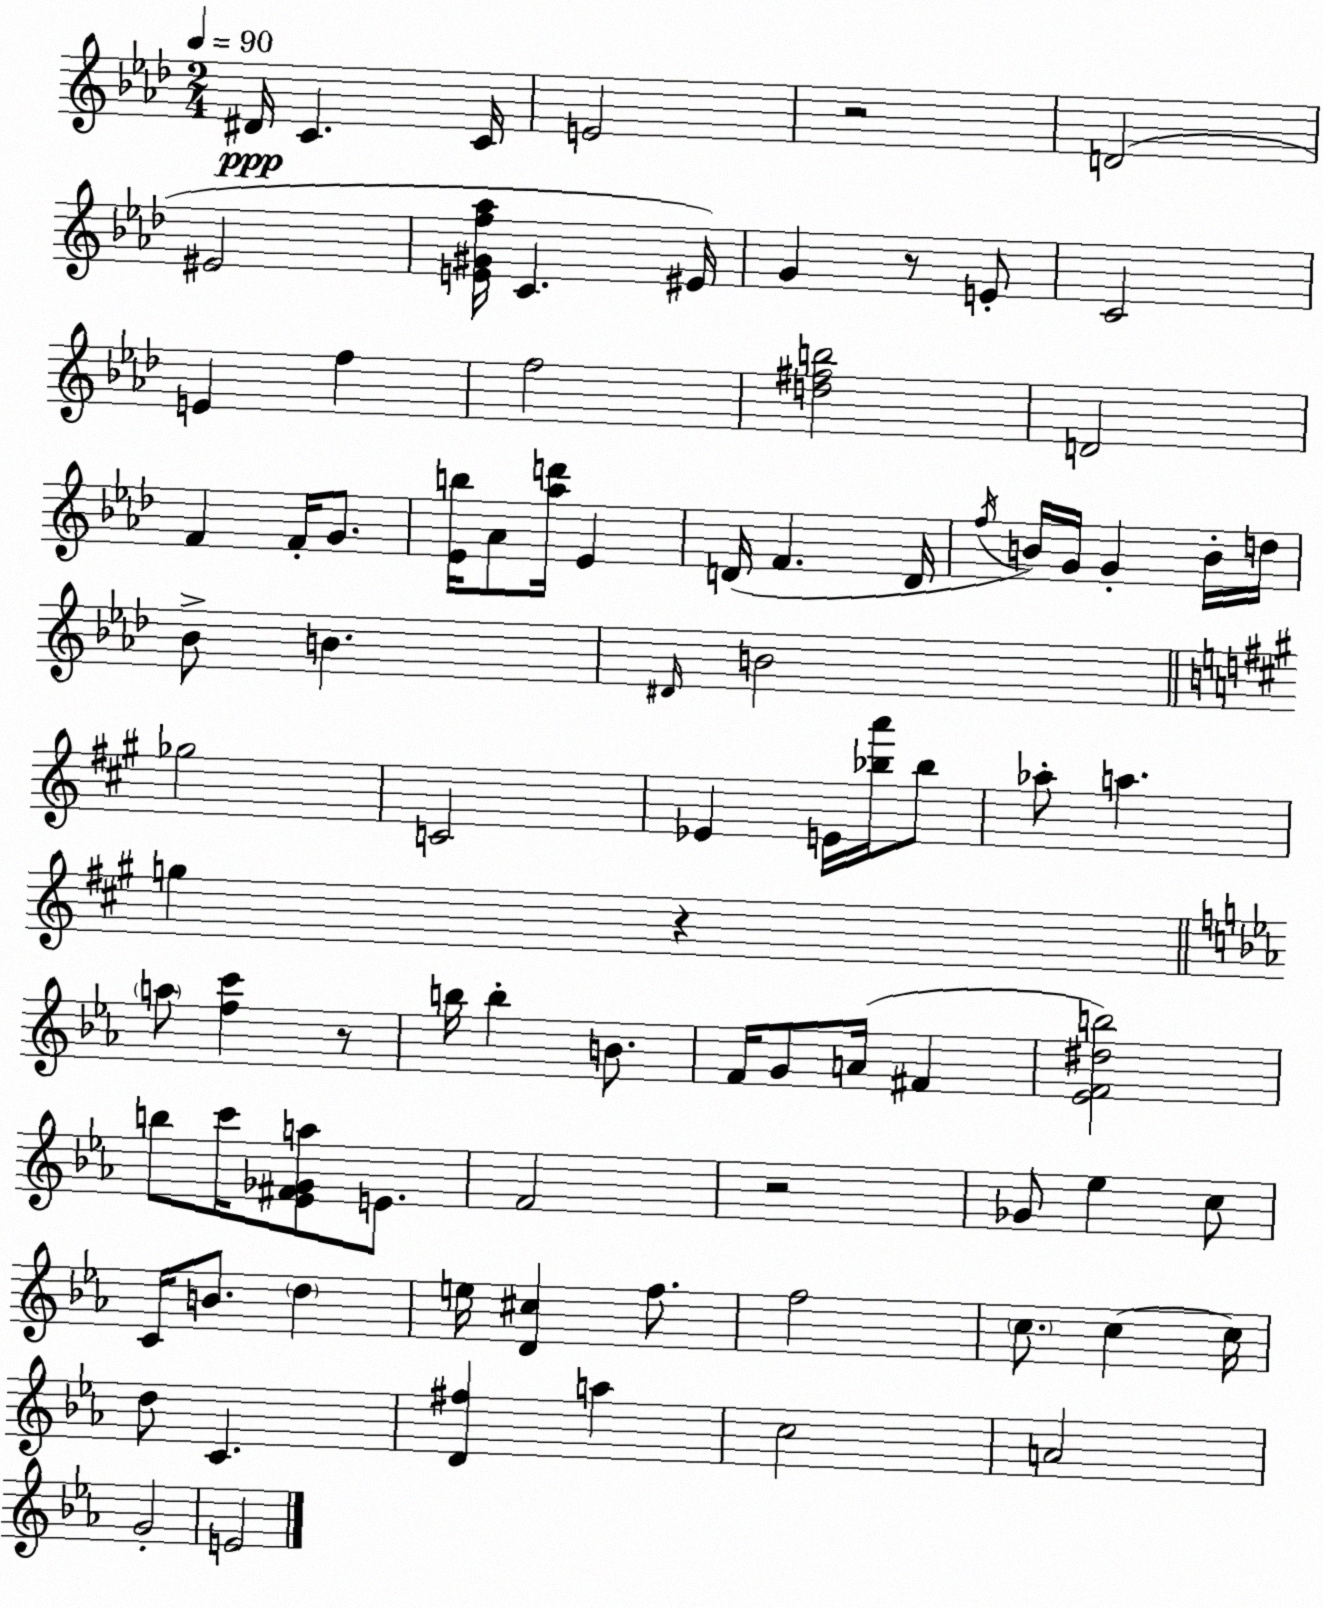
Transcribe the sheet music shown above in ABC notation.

X:1
T:
M:2/4
L:1/8
Q:1/4=90
K:Ab
!ppp!^D/2 C3 C/2 | =E4 | z4 | (=D4 |
^E4 | [=E^Gfa]/2 C3 ^E/2) | G2 z .=E | C4 |
=E2 f2 | f4 | [=d^f=b]4 | =D4 |
F2 .F/2 G3/2 | [E=b]/2 A [a=d']/2 E2 | (=D/2 F3 =D/2 | {/f/2} =B/2) G/2 .G2 .=B/2 =d/2 |
!accent!B =B3 | {^D/2} =B4 ||
K:A
_g4 | =C4 | _E2 =E/2 [_ba']/2 _b | ._a =a3 |
=g2 z2 ||
K:Eb
=a [fc']2 z | =b/2 .=b2 =B3/2 | F/2 G (=A/2 ^F2 | [EF^d=b]4) |
=b c'/2 [E^F_G=a] =E3/2 | F4 | z4 | _G e2 c |
C/2 =B3/2 d2 | =e/2 [D^c]2 f3/2 | f4 | c3/2 c2- c/2 |
d C3 | [D^f]2 =a2 | c4 | =A4 |
.G4 | =E4 |]